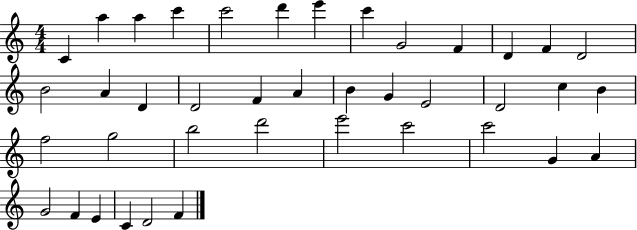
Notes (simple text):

C4/q A5/q A5/q C6/q C6/h D6/q E6/q C6/q G4/h F4/q D4/q F4/q D4/h B4/h A4/q D4/q D4/h F4/q A4/q B4/q G4/q E4/h D4/h C5/q B4/q F5/h G5/h B5/h D6/h E6/h C6/h C6/h G4/q A4/q G4/h F4/q E4/q C4/q D4/h F4/q